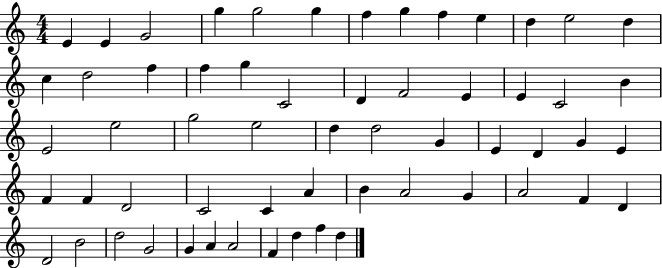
E4/q E4/q G4/h G5/q G5/h G5/q F5/q G5/q F5/q E5/q D5/q E5/h D5/q C5/q D5/h F5/q F5/q G5/q C4/h D4/q F4/h E4/q E4/q C4/h B4/q E4/h E5/h G5/h E5/h D5/q D5/h G4/q E4/q D4/q G4/q E4/q F4/q F4/q D4/h C4/h C4/q A4/q B4/q A4/h G4/q A4/h F4/q D4/q D4/h B4/h D5/h G4/h G4/q A4/q A4/h F4/q D5/q F5/q D5/q